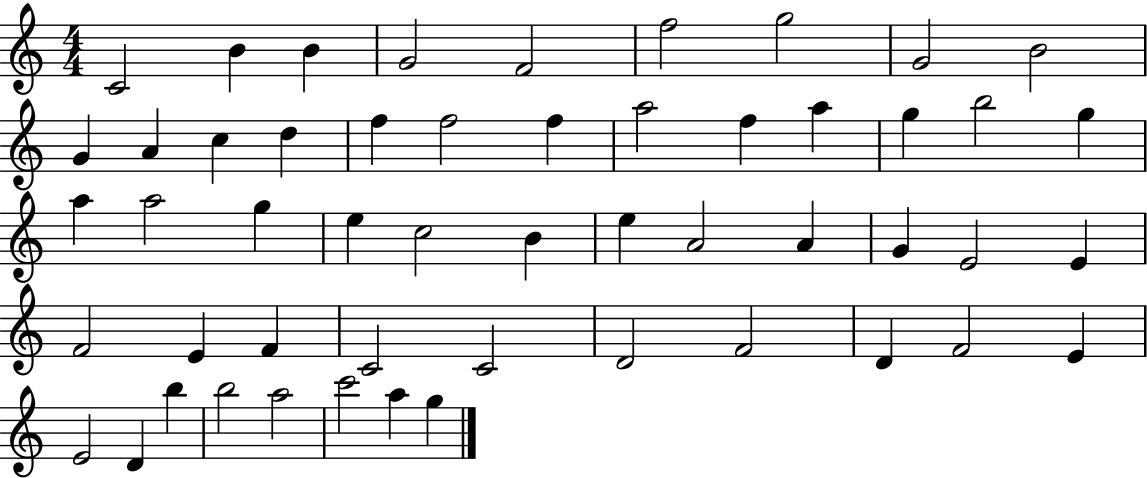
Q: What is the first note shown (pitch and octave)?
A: C4